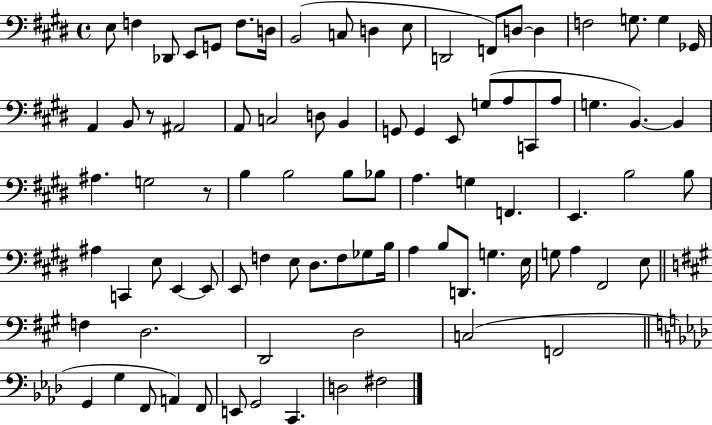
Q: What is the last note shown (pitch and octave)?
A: F#3